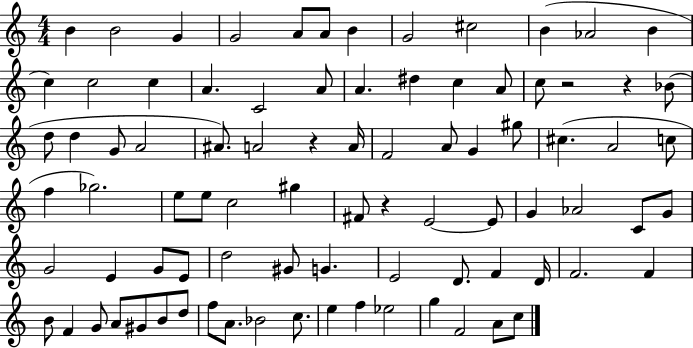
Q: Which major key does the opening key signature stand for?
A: C major